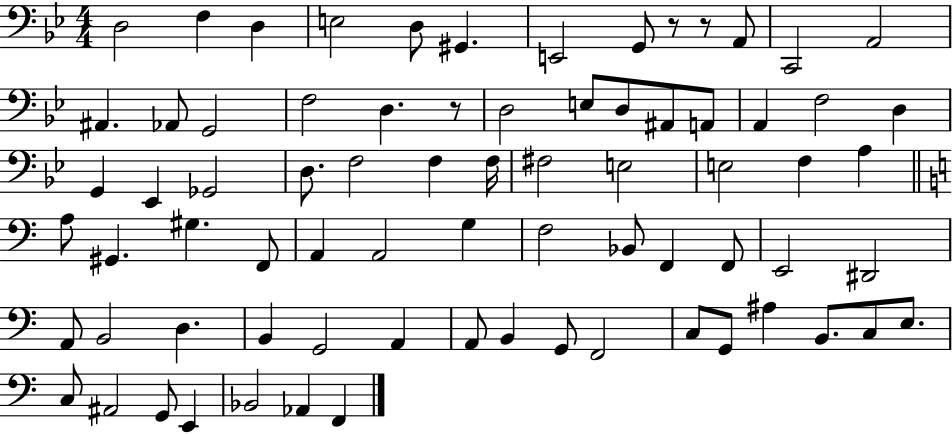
D3/h F3/q D3/q E3/h D3/e G#2/q. E2/h G2/e R/e R/e A2/e C2/h A2/h A#2/q. Ab2/e G2/h F3/h D3/q. R/e D3/h E3/e D3/e A#2/e A2/e A2/q F3/h D3/q G2/q Eb2/q Gb2/h D3/e. F3/h F3/q F3/s F#3/h E3/h E3/h F3/q A3/q A3/e G#2/q. G#3/q. F2/e A2/q A2/h G3/q F3/h Bb2/e F2/q F2/e E2/h D#2/h A2/e B2/h D3/q. B2/q G2/h A2/q A2/e B2/q G2/e F2/h C3/e G2/e A#3/q B2/e. C3/e E3/e. C3/e A#2/h G2/e E2/q Bb2/h Ab2/q F2/q